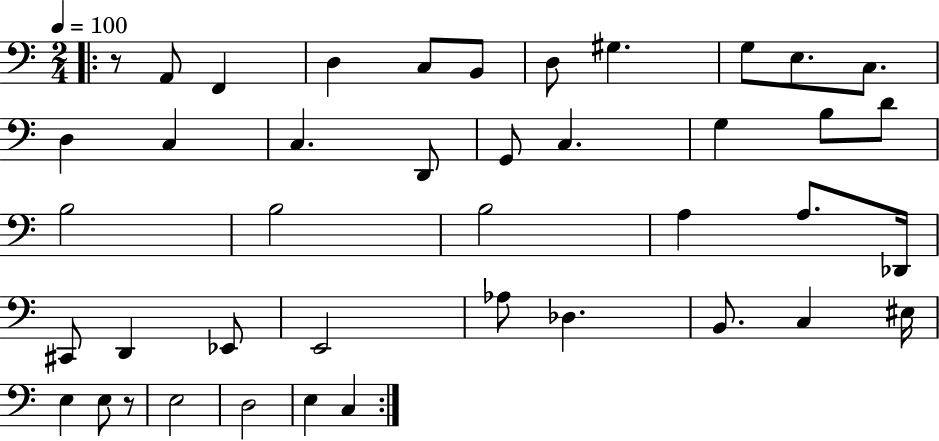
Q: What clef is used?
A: bass